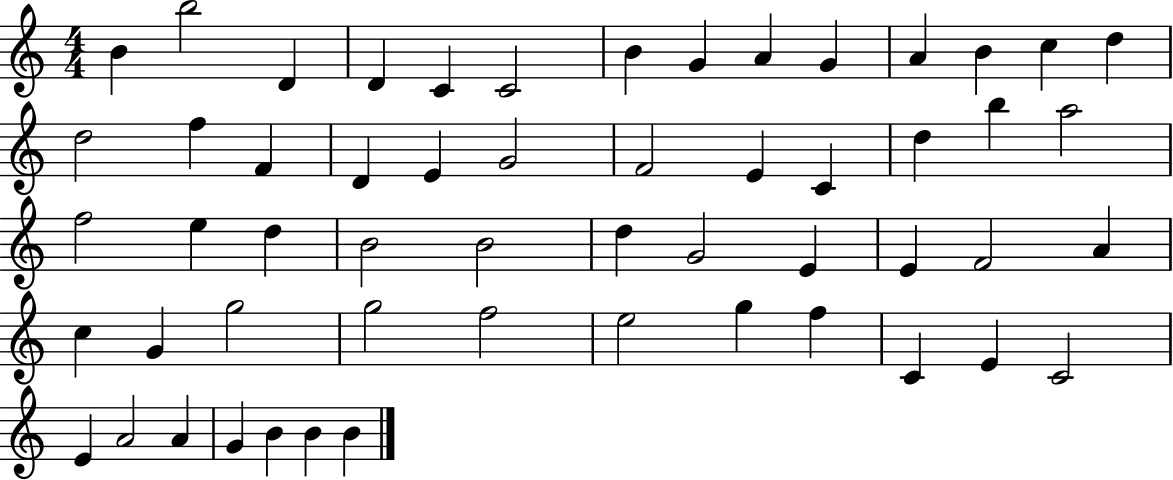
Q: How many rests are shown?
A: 0